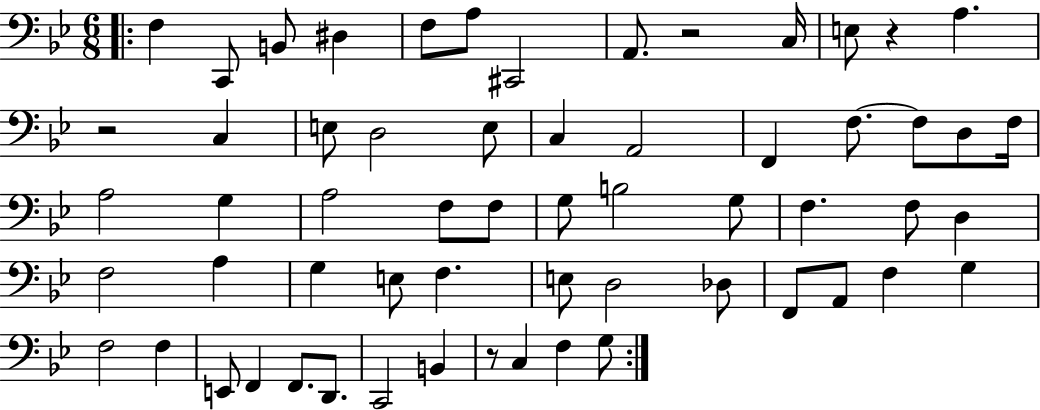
F3/q C2/e B2/e D#3/q F3/e A3/e C#2/h A2/e. R/h C3/s E3/e R/q A3/q. R/h C3/q E3/e D3/h E3/e C3/q A2/h F2/q F3/e. F3/e D3/e F3/s A3/h G3/q A3/h F3/e F3/e G3/e B3/h G3/e F3/q. F3/e D3/q F3/h A3/q G3/q E3/e F3/q. E3/e D3/h Db3/e F2/e A2/e F3/q G3/q F3/h F3/q E2/e F2/q F2/e. D2/e. C2/h B2/q R/e C3/q F3/q G3/e